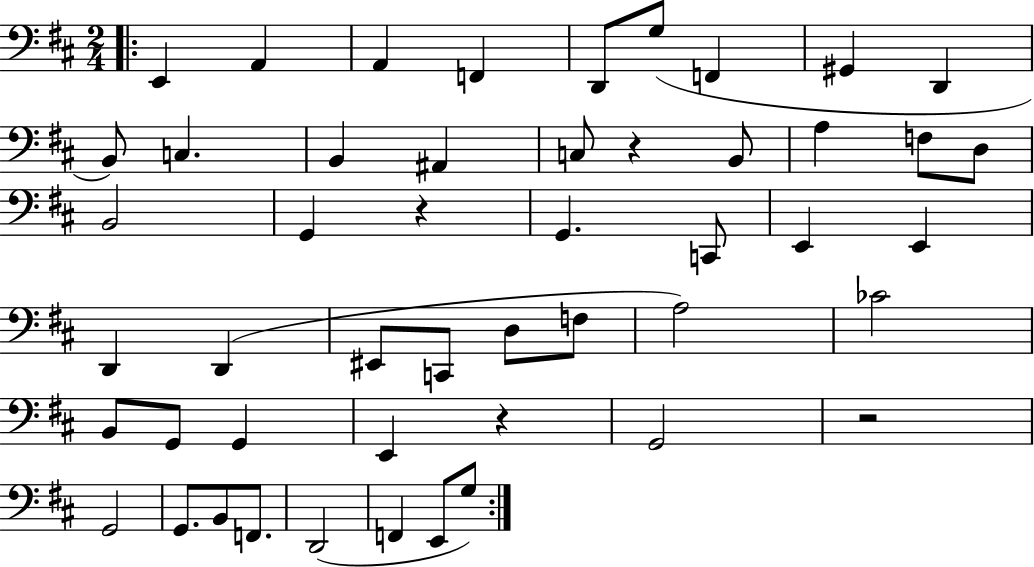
X:1
T:
M:2/4
L:1/8
K:D clef=bass
|: E,,2 A,,2 | A,,2 =F,,2 | D,, (G, =F,,2 | ^G,,2 D,,2 |
B,,) =C,3 | B,,2 ^A,,2 | =C, z2 B,, | A,2 =F, D, |
B,,4 | G,,2 z2 | G,,3 =C,, | E,,2 E,,2 |
D,,2 (D,,2 | ^E,, =C,, D, =F, | A,4) | _C4 |
B,, G,, G,,2 | E,,2 z2 | G,,4 | z4 |
G,,4 | G,,3/2 B,, =F,,3/2 | (D,,4 | =F,,2 E,, G,) :|